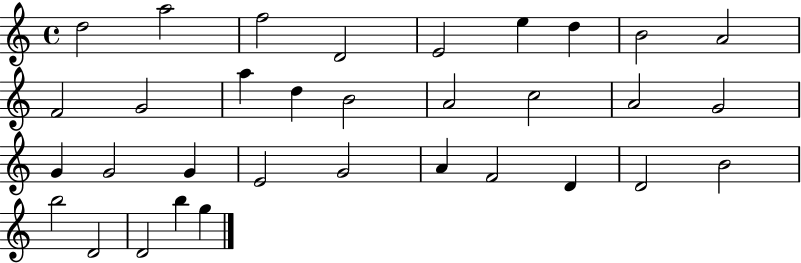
{
  \clef treble
  \time 4/4
  \defaultTimeSignature
  \key c \major
  d''2 a''2 | f''2 d'2 | e'2 e''4 d''4 | b'2 a'2 | \break f'2 g'2 | a''4 d''4 b'2 | a'2 c''2 | a'2 g'2 | \break g'4 g'2 g'4 | e'2 g'2 | a'4 f'2 d'4 | d'2 b'2 | \break b''2 d'2 | d'2 b''4 g''4 | \bar "|."
}